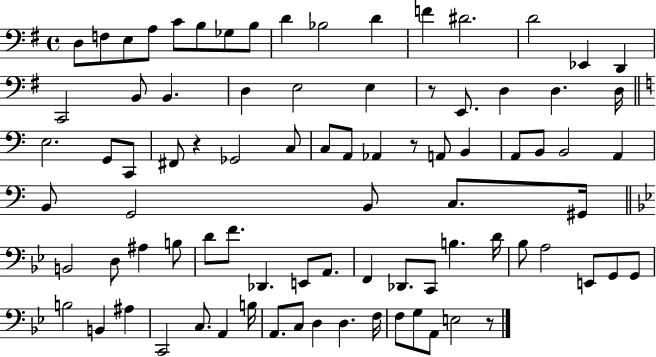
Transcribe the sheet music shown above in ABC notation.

X:1
T:
M:C
L:1/8
K:G clef=bass
D, =F, E, A, C B, _G, B, | D2 _B,4 D2 | =F2 ^D6 | D4 _E,,2 D,,2 |
C,,4 B,, B,,3 | D,2 E,4 E,2 | z E,,3/2 D,2 D,3 D,/2 ||
K:C clef=bass
E,6 G,, C,, | ^F,, z2 _G,,4 C, | C, A,, _A,,2 z =A,, B,,2 | A,, B,, B,,4 A,,2 |
B,, G,,4 B,, C,3/2 ^G,,/2 ||
K:Bb clef=bass
=B,,4 D, ^A,2 =B, | D F3/2 _D,,3 =E,, A,,3/2 | F,,2 _D,,3/2 C,, =B,3 =D/2 | B, A,4 =E,, G,, G,, |
=B,4 =B,,2 ^A,2 | C,,4 C,3/2 A,,2 =B,/2 | A,,3/2 C, D,2 D,3 F,/2 | F, G, A,, =E,4 z |]